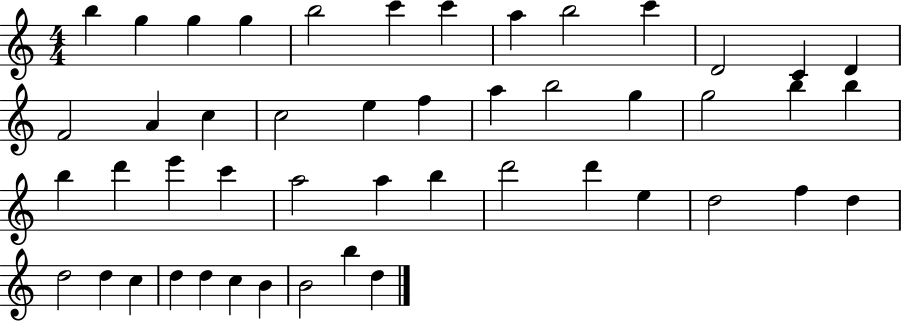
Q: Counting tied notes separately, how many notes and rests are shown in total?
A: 48